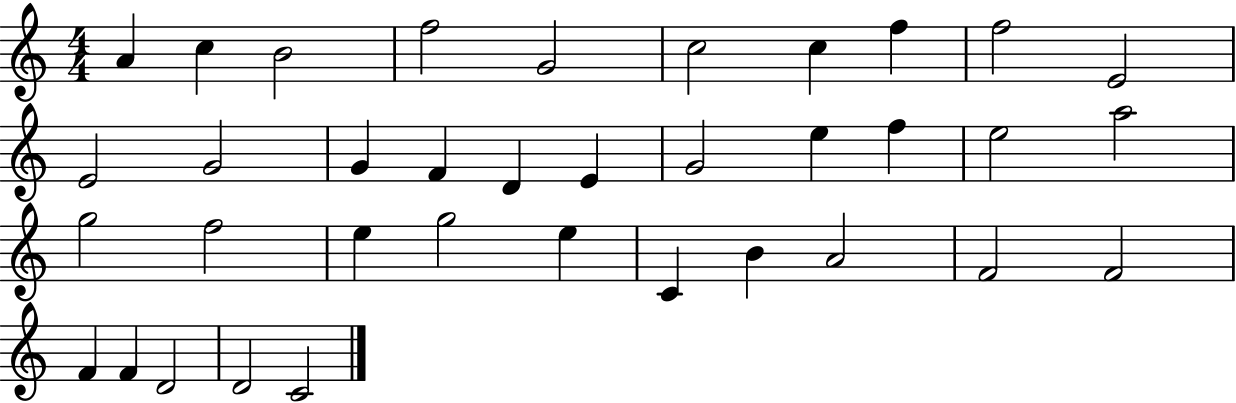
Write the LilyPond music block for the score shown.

{
  \clef treble
  \numericTimeSignature
  \time 4/4
  \key c \major
  a'4 c''4 b'2 | f''2 g'2 | c''2 c''4 f''4 | f''2 e'2 | \break e'2 g'2 | g'4 f'4 d'4 e'4 | g'2 e''4 f''4 | e''2 a''2 | \break g''2 f''2 | e''4 g''2 e''4 | c'4 b'4 a'2 | f'2 f'2 | \break f'4 f'4 d'2 | d'2 c'2 | \bar "|."
}